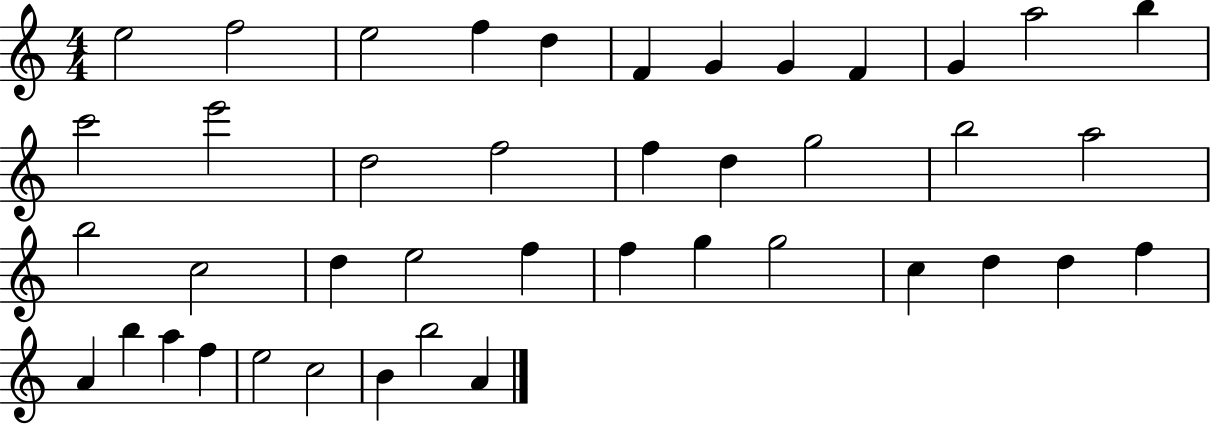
{
  \clef treble
  \numericTimeSignature
  \time 4/4
  \key c \major
  e''2 f''2 | e''2 f''4 d''4 | f'4 g'4 g'4 f'4 | g'4 a''2 b''4 | \break c'''2 e'''2 | d''2 f''2 | f''4 d''4 g''2 | b''2 a''2 | \break b''2 c''2 | d''4 e''2 f''4 | f''4 g''4 g''2 | c''4 d''4 d''4 f''4 | \break a'4 b''4 a''4 f''4 | e''2 c''2 | b'4 b''2 a'4 | \bar "|."
}